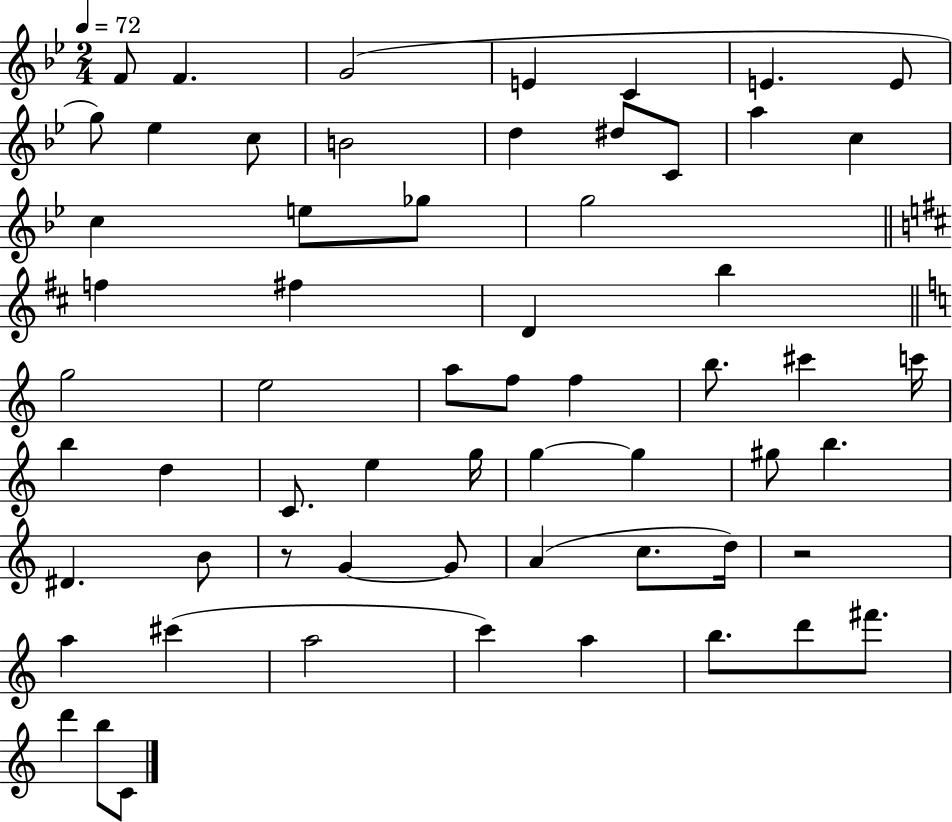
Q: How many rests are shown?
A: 2